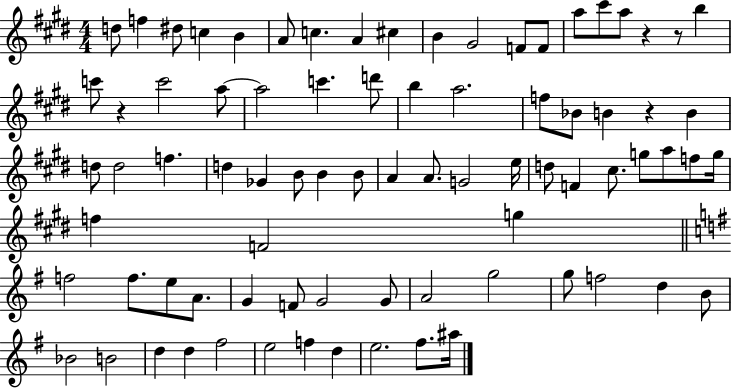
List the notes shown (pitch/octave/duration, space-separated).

D5/e F5/q D#5/e C5/q B4/q A4/e C5/q. A4/q C#5/q B4/q G#4/h F4/e F4/e A5/e C#6/e A5/e R/q R/e B5/q C6/e R/q C6/h A5/e A5/h C6/q. D6/e B5/q A5/h. F5/e Bb4/e B4/q R/q B4/q D5/e D5/h F5/q. D5/q Gb4/q B4/e B4/q B4/e A4/q A4/e. G4/h E5/s D5/e F4/q C#5/e. G5/e A5/e F5/e G5/s F5/q F4/h G5/q F5/h F5/e. E5/e A4/e. G4/q F4/e G4/h G4/e A4/h G5/h G5/e F5/h D5/q B4/e Bb4/h B4/h D5/q D5/q F#5/h E5/h F5/q D5/q E5/h. F#5/e. A#5/s